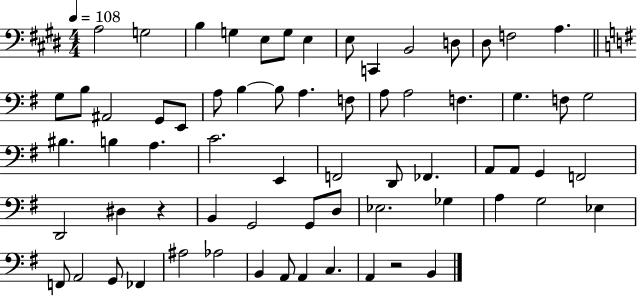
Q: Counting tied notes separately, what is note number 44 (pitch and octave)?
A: D#3